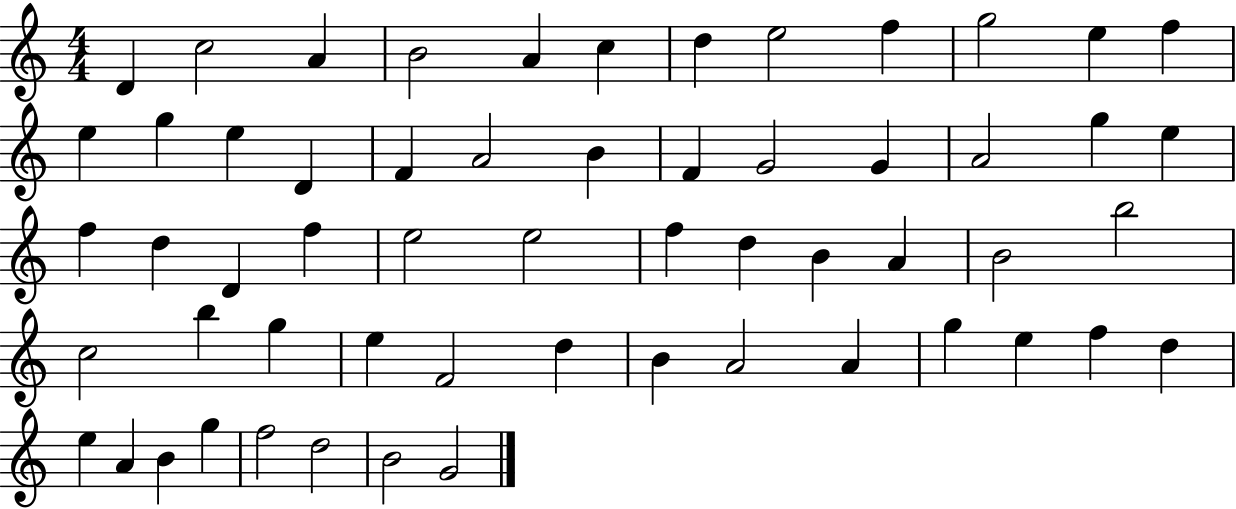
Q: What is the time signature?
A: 4/4